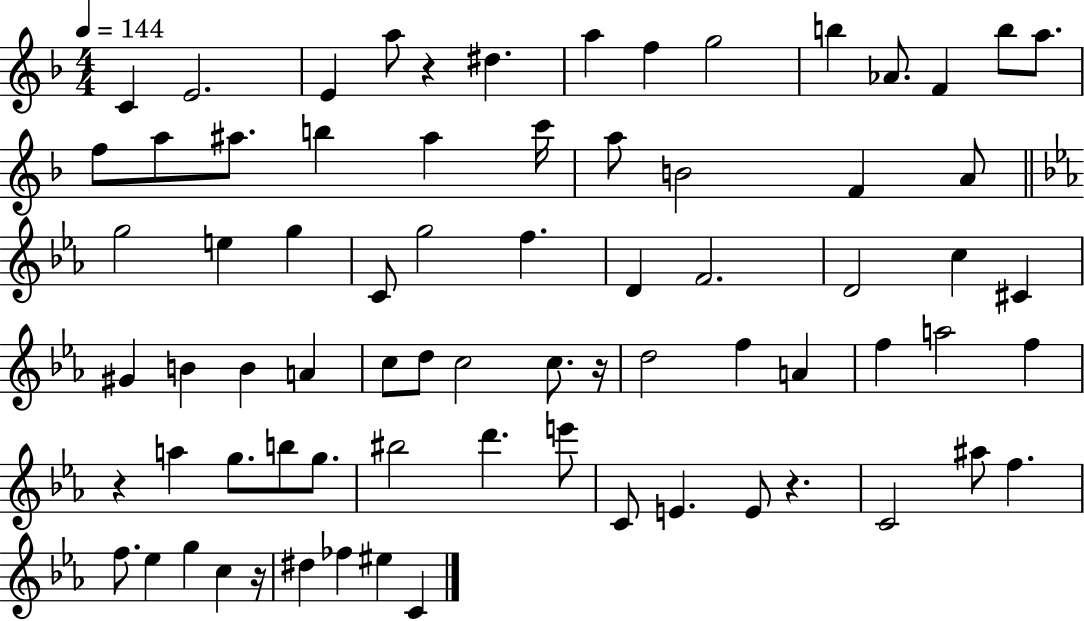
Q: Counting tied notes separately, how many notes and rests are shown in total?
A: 74